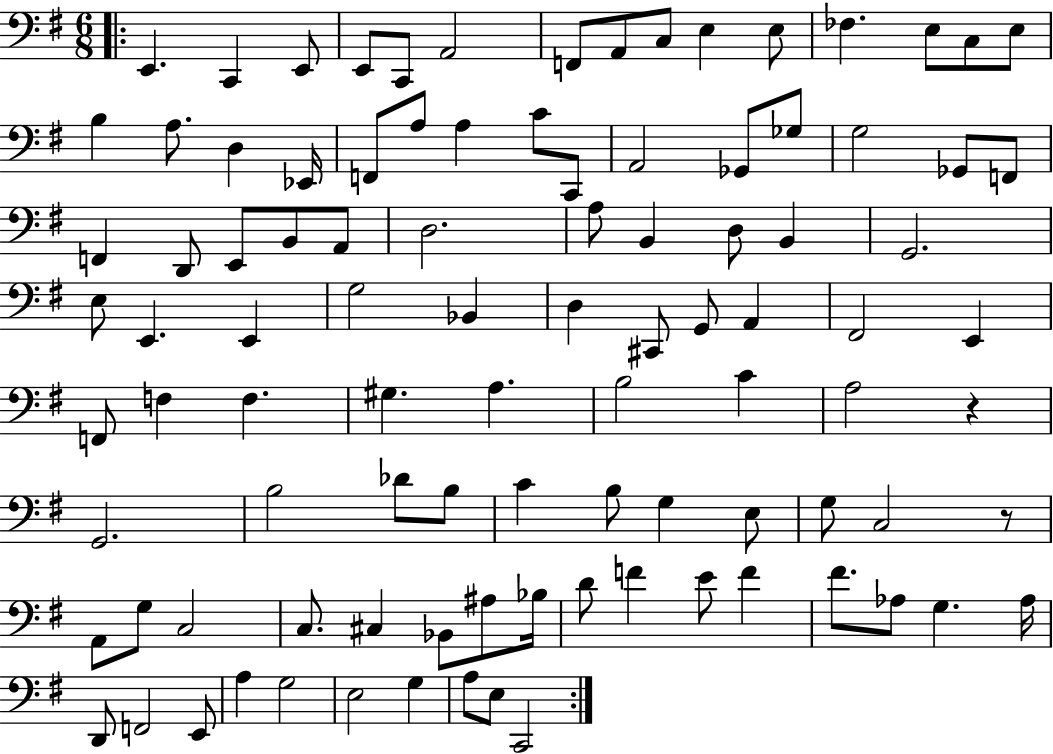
E2/q. C2/q E2/e E2/e C2/e A2/h F2/e A2/e C3/e E3/q E3/e Fb3/q. E3/e C3/e E3/e B3/q A3/e. D3/q Eb2/s F2/e A3/e A3/q C4/e C2/e A2/h Gb2/e Gb3/e G3/h Gb2/e F2/e F2/q D2/e E2/e B2/e A2/e D3/h. A3/e B2/q D3/e B2/q G2/h. E3/e E2/q. E2/q G3/h Bb2/q D3/q C#2/e G2/e A2/q F#2/h E2/q F2/e F3/q F3/q. G#3/q. A3/q. B3/h C4/q A3/h R/q G2/h. B3/h Db4/e B3/e C4/q B3/e G3/q E3/e G3/e C3/h R/e A2/e G3/e C3/h C3/e. C#3/q Bb2/e A#3/e Bb3/s D4/e F4/q E4/e F4/q F#4/e. Ab3/e G3/q. Ab3/s D2/e F2/h E2/e A3/q G3/h E3/h G3/q A3/e E3/e C2/h